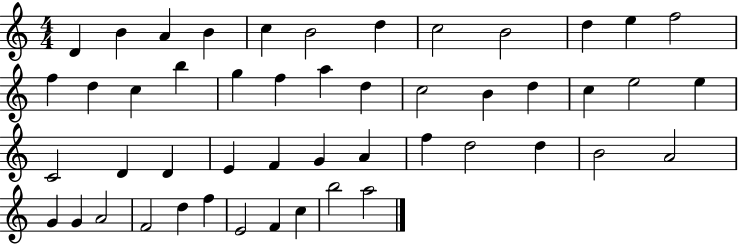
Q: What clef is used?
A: treble